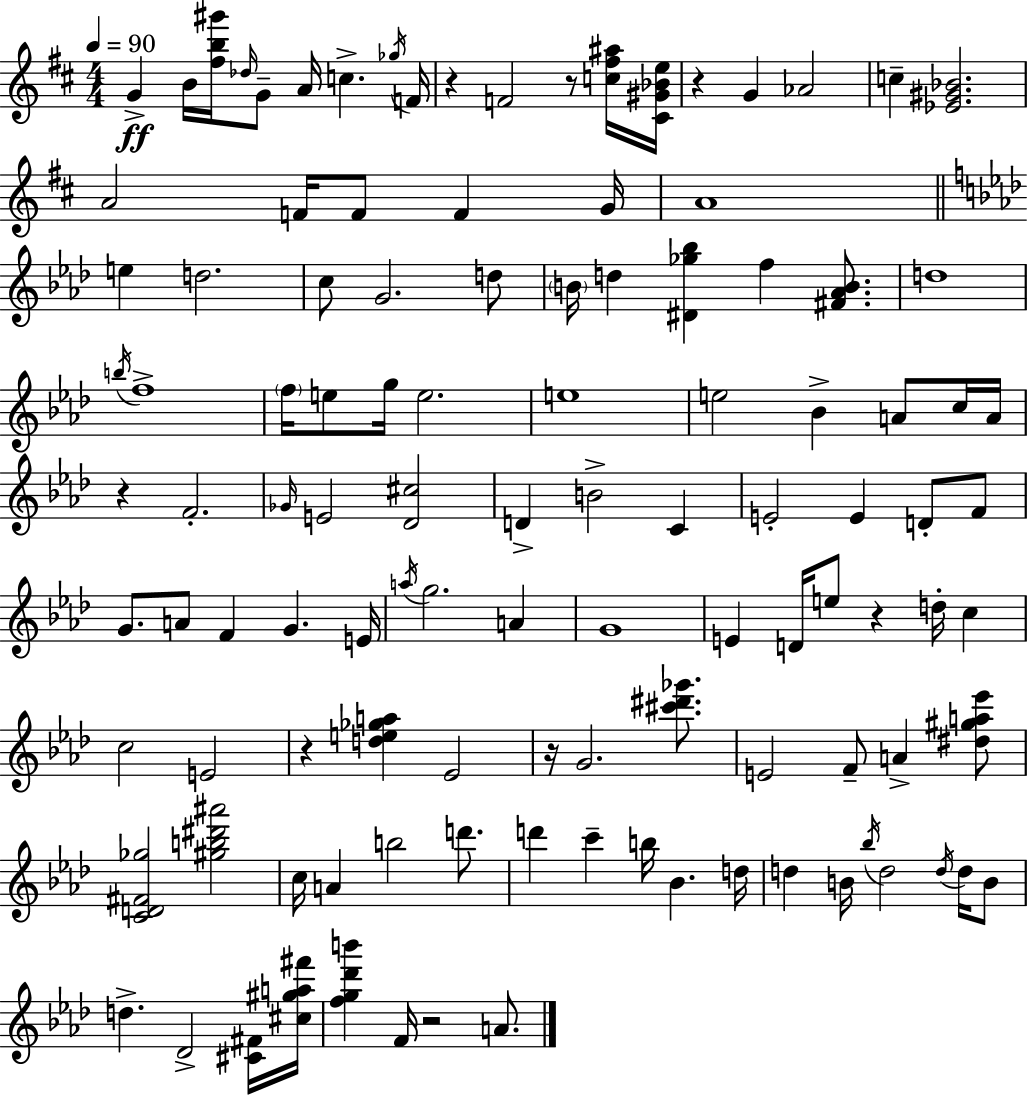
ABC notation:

X:1
T:
M:4/4
L:1/8
Q:1/4=90
K:D
!ff!!accent!G2 B/2 [fb^g']/2 {_d/2} !tenuto!=G A/2 !accent!=c3 {/_g/2} =F/2 | z2 =F4 z [=c^f^a]/2 [^C^G_Be]/2 | z2 G2 _A4 | !tenuto!=c2 [_E^G_B]6 |
A4 =F/2 =F =F2 G/2 | A8 ||
K:Ab
=e2 =d6 | c G6 =d | =B/2 =d2 [^D_g_b]2 f2 [^FA=B]3/2 | =d8 |
{/=b/2} !accent!f8 | f/2 =e g/2 =e6 | =e8 | =e4 !accent!B2 =A c/2 =A/2 |
z2 .F6 | {_G/2} =E4 [D^c]4 | !accent!=D2 !accent!=B4 C2 | .=E4 =E2 .=D F |
G3/2 =A F2 G3 =E/2 | {/=a/2} g6 =A2 | G8 | =E2 =D/2 =e z2 .=d/2 c2 |
c4 =E4 | z2 [=d=e_g=a]2 _E4 | z/2 G6 [^c'^d'_g']3/2 | =E4 !tenuto!F !accent!=A2 [^d^g=a_e'] |
[C=D^F_g]4 [^g=b^d'^a']4 | c/2 =A2 =b4 =d'3/2 | =d'2 !tenuto!c'2 =b/2 _B3 =d/2 | =d2 =B/2 {/_b/2} =d4 {/=d/2} =d/2 =B |
!accent!=d3 !accent!_D4 [^C^F]/2 [^c^g=a^f']/2 | [fgd'=b']2 F/2 z4 =A3/2 |]